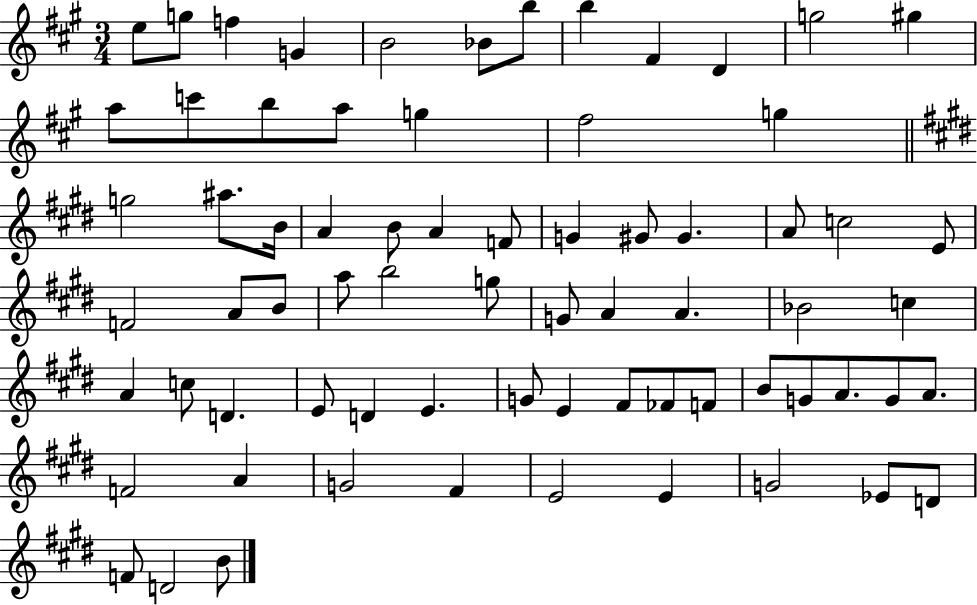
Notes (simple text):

E5/e G5/e F5/q G4/q B4/h Bb4/e B5/e B5/q F#4/q D4/q G5/h G#5/q A5/e C6/e B5/e A5/e G5/q F#5/h G5/q G5/h A#5/e. B4/s A4/q B4/e A4/q F4/e G4/q G#4/e G#4/q. A4/e C5/h E4/e F4/h A4/e B4/e A5/e B5/h G5/e G4/e A4/q A4/q. Bb4/h C5/q A4/q C5/e D4/q. E4/e D4/q E4/q. G4/e E4/q F#4/e Fb4/e F4/e B4/e G4/e A4/e. G4/e A4/e. F4/h A4/q G4/h F#4/q E4/h E4/q G4/h Eb4/e D4/e F4/e D4/h B4/e